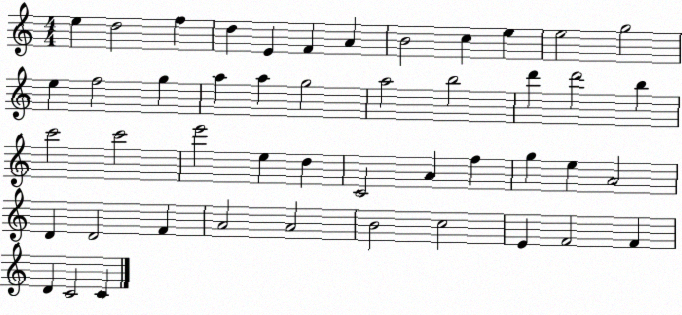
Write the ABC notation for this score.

X:1
T:
M:4/4
L:1/8
K:C
e2 d4 f2 | d2 E2 F2 A2 | B4 c2 e2 | e4 g4 |
e2 f4 g2 | a2 a2 g4 | a4 b4 | d'2 d'4 b2 |
c'4 c'4 | e'4 e2 d2 | C4 A2 f2 | g2 e2 A4 |
D2 D4 F2 | A4 A4 | B4 c4 | E2 F4 F2 |
D2 C4 C2 |]